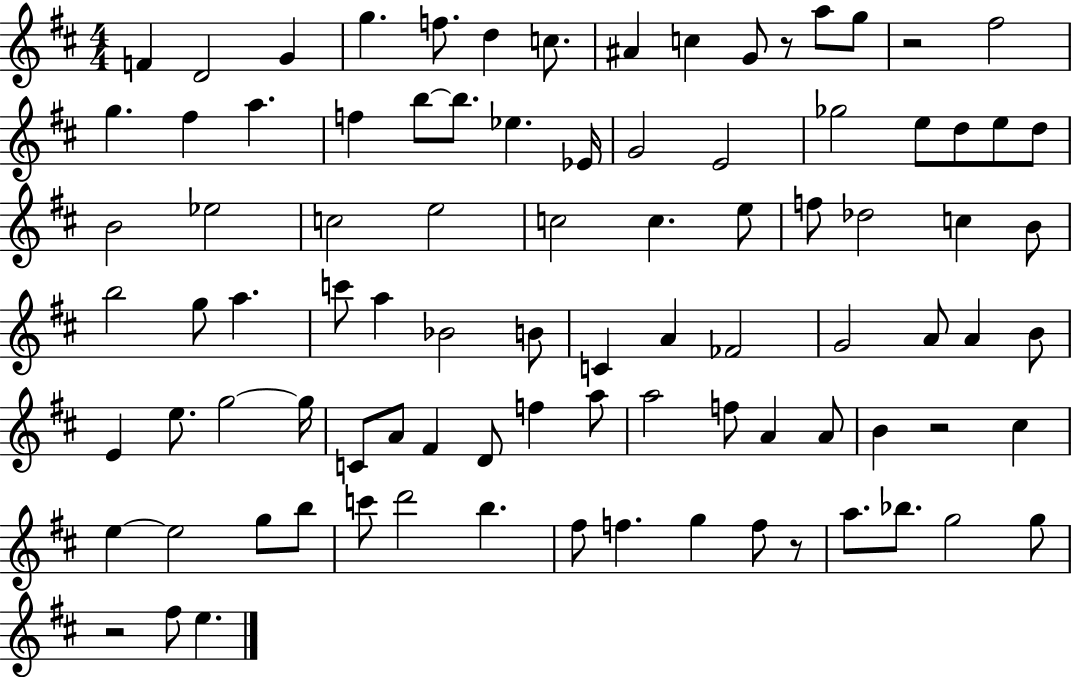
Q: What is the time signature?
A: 4/4